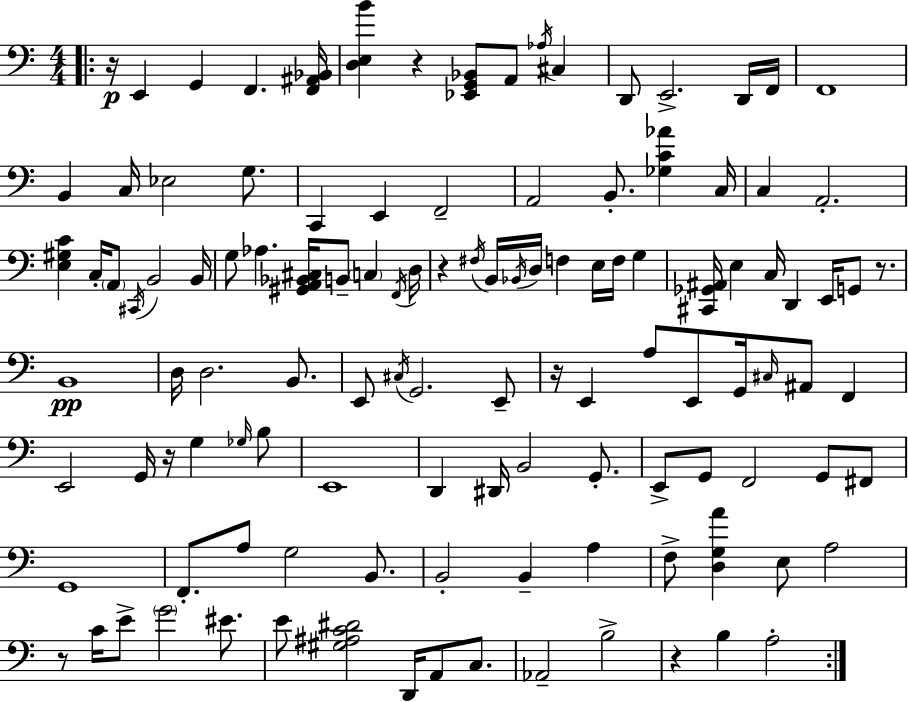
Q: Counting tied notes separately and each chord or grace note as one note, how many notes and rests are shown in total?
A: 117